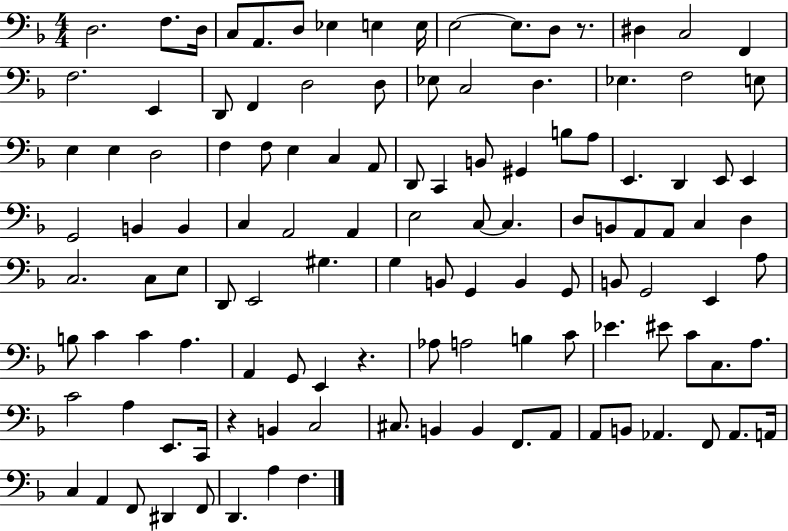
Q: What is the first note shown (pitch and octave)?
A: D3